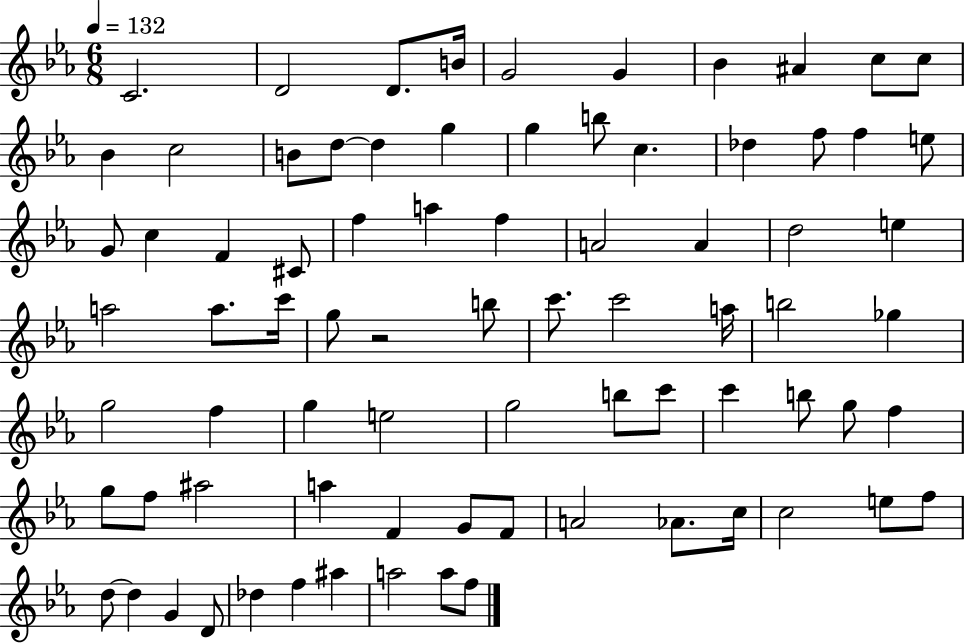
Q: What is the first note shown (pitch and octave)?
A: C4